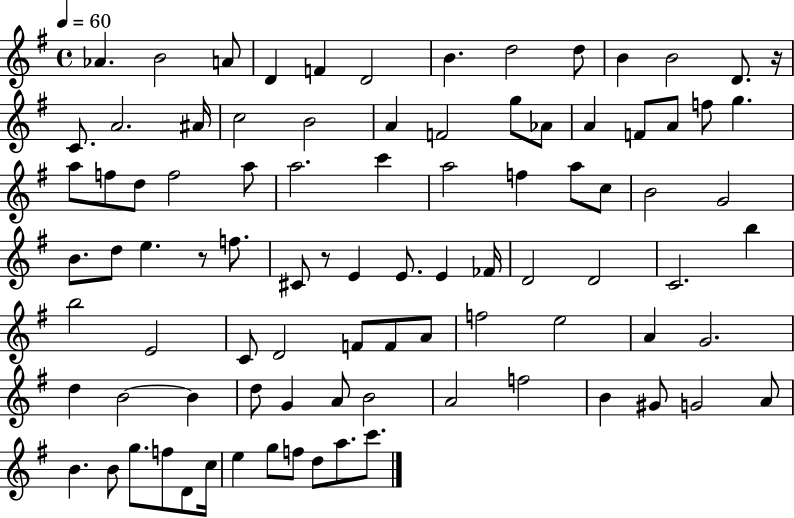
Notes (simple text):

Ab4/q. B4/h A4/e D4/q F4/q D4/h B4/q. D5/h D5/e B4/q B4/h D4/e. R/s C4/e. A4/h. A#4/s C5/h B4/h A4/q F4/h G5/e Ab4/e A4/q F4/e A4/e F5/e G5/q. A5/e F5/e D5/e F5/h A5/e A5/h. C6/q A5/h F5/q A5/e C5/e B4/h G4/h B4/e. D5/e E5/q. R/e F5/e. C#4/e R/e E4/q E4/e. E4/q Fb4/s D4/h D4/h C4/h. B5/q B5/h E4/h C4/e D4/h F4/e F4/e A4/e F5/h E5/h A4/q G4/h. D5/q B4/h B4/q D5/e G4/q A4/e B4/h A4/h F5/h B4/q G#4/e G4/h A4/e B4/q. B4/e G5/e. F5/e D4/e C5/s E5/q G5/e F5/e D5/e A5/e. C6/e.